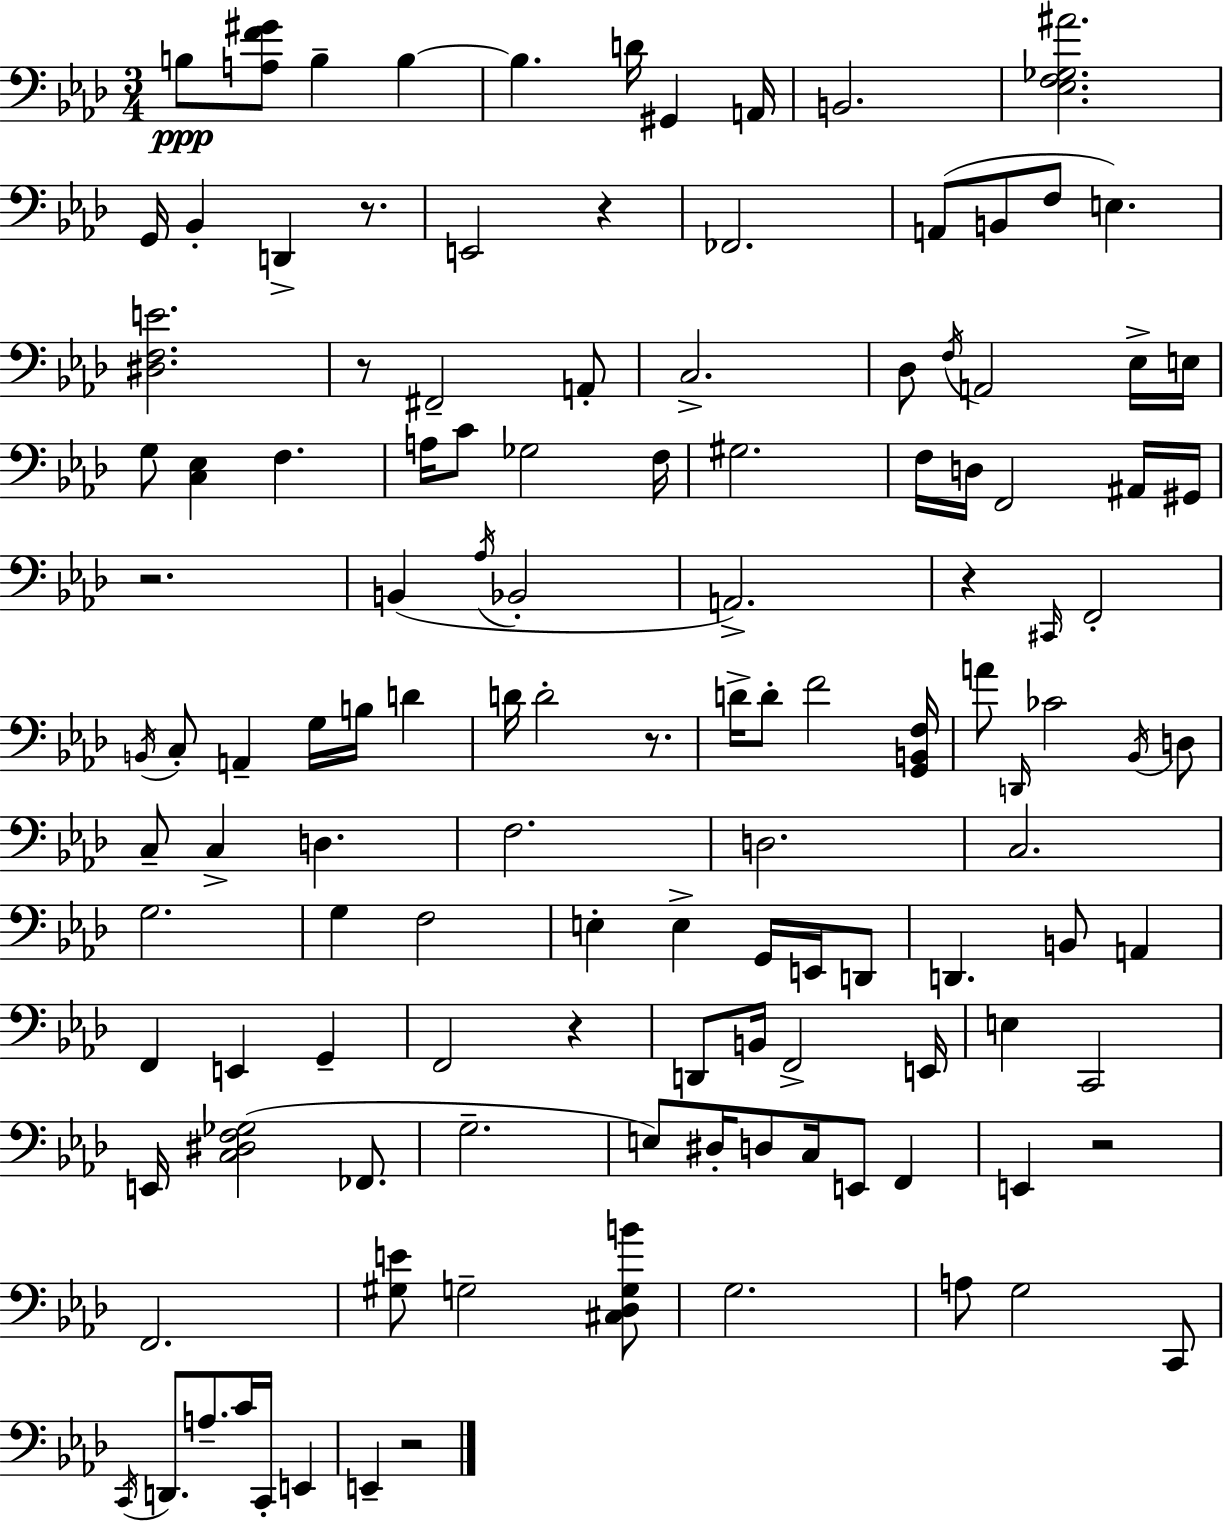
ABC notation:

X:1
T:
M:3/4
L:1/8
K:Ab clef=bass
!ppp!=B, [=A,F^G] !tenuto!=B,2 =B,2- | =B,3 =D/2 ^G,,2 =A,,/2 | =B,,6 | [E,F,_G,^A]6 |
G,,/2 .B,,2 !accent!=D,,2 z3/2 | =E,,4 z2 | _F,,6 | (=A,, =B,, F, =E,3) |
[^D,F,=E]6 | z !tenuto!^F,,4 .=A,, | !accent!C,6 | D, {/F,/2} =A,,4 !accent!E,/2 =E,/2 |
G, [C,E,]2 F,3 | =A,/2 C _G,4 F,/2 | ^G,6 | F,/2 =D,/2 F,,4 ^A,,/2 ^G,,/2 |
z6 | (=B,,2 {/A,/2} ._B,,4 | !accent!=A,,6) | z2 {^C,,/2} .F,,4 |
{/=B,,/2} .C, !tenuto!=A,,2 G,/2 =B,/2 =D2 | =D/2 .=D4 z3/2 | !accent!=D/2 .=D F4 [G,,=B,,F,]/2 | =A {=D,,/2} _C4 {/B,,/2} =D, |
!tenuto!C, !accent!C,2 =D,3 | F,6 | =D,6 | C,6 |
G,6 | G,2 F,4 | .=E,2 !accent!=E,2 G,,/2 =E,,/2 =D,, | =D,,3 =B,, =A,,2 |
F,,2 =E,,2 !tenuto!G,,2 | F,,4 z2 | =D,, =B,,/2 !accent!F,,4 =E,,/2 | =E,2 C,,4 |
=E,,/2 ([C,^D,F,_G,]4 _F,,3/2 | !tenuto!G,6 | =E,) .^D,/2 =D, C,/2 =E,, F,,2 | =E,,2 z4 |
F,,6 | [^G,=E] !tenuto!=G,4 [^C,D,=G,=B] | G,6 | =A, G,4 C,, |
{/C,,/2} =D,,3/2 !tenuto!=A,3/2 C/2 .C,,/2 =E,,2 | !tenuto!=E,,2 z4 |]